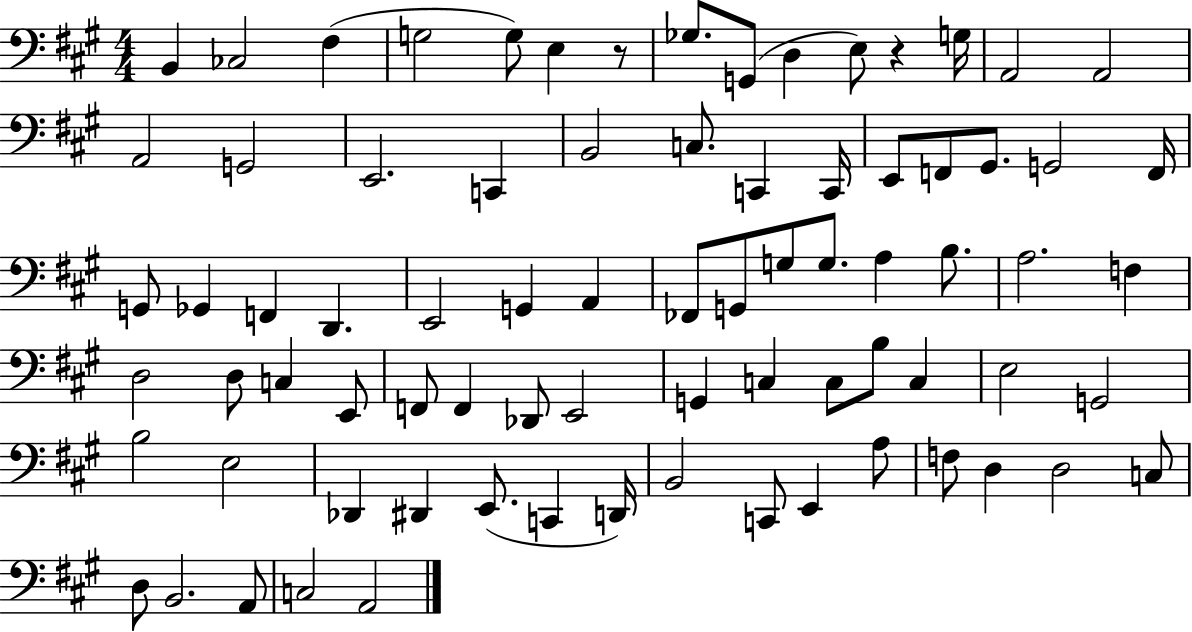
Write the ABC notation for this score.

X:1
T:
M:4/4
L:1/8
K:A clef=bass
B,,2 _C,4 (F,2 | =G,4 =G,) E,2 z | _G,3/2 (=G,, D,2 E,) z2 =G,/2 | A,,4 A,,4 |
A,,4 =G,,4 | E,,6 =C,,2 | B,,4 =C,3/2 =C,,2 =C,,/2 | E,, =F,, G,,3/2 =G,,4 =F,,/2 |
=G,, _G,,2 =F,,2 D,,3 | E,,4 =G,,2 A,,2 | _F,, =G,, =G, =G,3/2 A,2 B,3/2 | A,6 =F,2 |
D,4 D, =C,2 E,, | =F,, =F,,2 _D,, E,,4 | =G,,2 =C,2 =C, B, =C,2 | E,4 =G,,4 |
B,4 E,4 | _D,,2 ^D,,2 (E,,3/2 =C,,2 =D,,/2) | B,,4 =C,, E,,2 A, | =F, D,2 D,4 =C, |
D, B,,6 A,, | =C,4 A,,4 |]